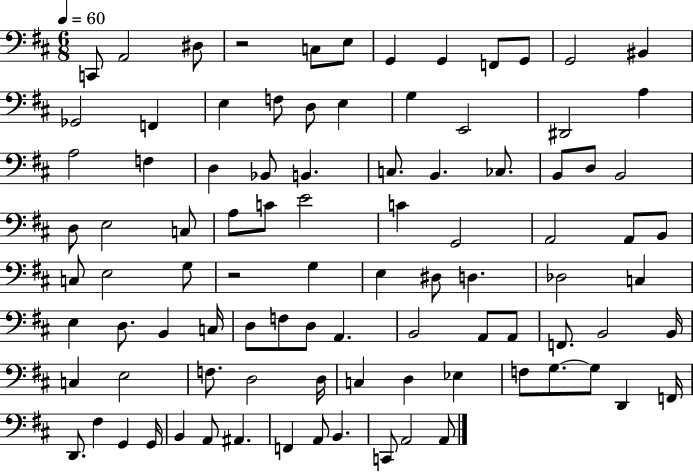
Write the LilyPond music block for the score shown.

{
  \clef bass
  \numericTimeSignature
  \time 6/8
  \key d \major
  \tempo 4 = 60
  c,8 a,2 dis8 | r2 c8 e8 | g,4 g,4 f,8 g,8 | g,2 bis,4 | \break ges,2 f,4 | e4 f8 d8 e4 | g4 e,2 | dis,2 a4 | \break a2 f4 | d4 bes,8 b,4. | c8. b,4. ces8. | b,8 d8 b,2 | \break d8 e2 c8 | a8 c'8 e'2 | c'4 g,2 | a,2 a,8 b,8 | \break c8 e2 g8 | r2 g4 | e4 dis8 d4. | des2 c4 | \break e4 d8. b,4 c16 | d8 f8 d8 a,4. | b,2 a,8 a,8 | f,8. b,2 b,16 | \break c4 e2 | f8. d2 d16 | c4 d4 ees4 | f8 g8.~ g8 d,4 f,16 | \break d,8. fis4 g,4 g,16 | b,4 a,8 ais,4. | f,4 a,8 b,4. | c,8 a,2 a,8 | \break \bar "|."
}